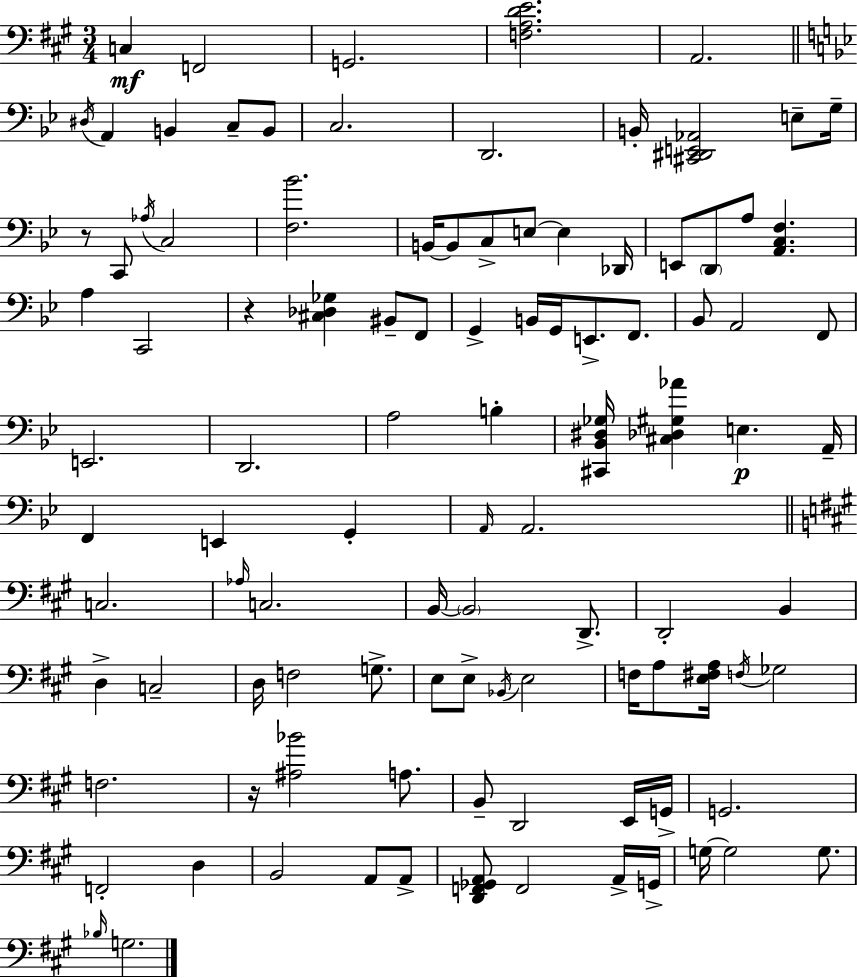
C3/q F2/h G2/h. [F3,A3,D4,E4]/h. A2/h. {D#3/s} A2/q B2/q C3/e B2/e C3/h. D2/h. B2/s [C#2,D#2,E2,Ab2]/h E3/e G3/s R/e C2/e {Ab3/s} C3/h [F3,Bb4]/h. B2/s B2/e C3/e E3/e E3/q Db2/s E2/e D2/e A3/e [A2,C3,F3]/q. A3/q C2/h R/q [C#3,Db3,Gb3]/q B#2/e F2/e G2/q B2/s G2/s E2/e. F2/e. Bb2/e A2/h F2/e E2/h. D2/h. A3/h B3/q [C#2,Bb2,D#3,Gb3]/s [C#3,Db3,G#3,Ab4]/q E3/q. A2/s F2/q E2/q G2/q {A2/s} A2/h. C3/h. {Ab3/s} C3/h. B2/s B2/h D2/e. D2/h B2/q D3/q C3/h D3/s F3/h G3/e. E3/e E3/e {Bb2/s} E3/h F3/s A3/e [E3,F#3,A3]/s {F3/s} Gb3/h F3/h. R/s [A#3,Bb4]/h A3/e. B2/e D2/h E2/s G2/s G2/h. F2/h D3/q B2/h A2/e A2/e [D2,F2,Gb2,A2]/e F2/h A2/s G2/s G3/s G3/h G3/e. {Bb3/s} G3/h.